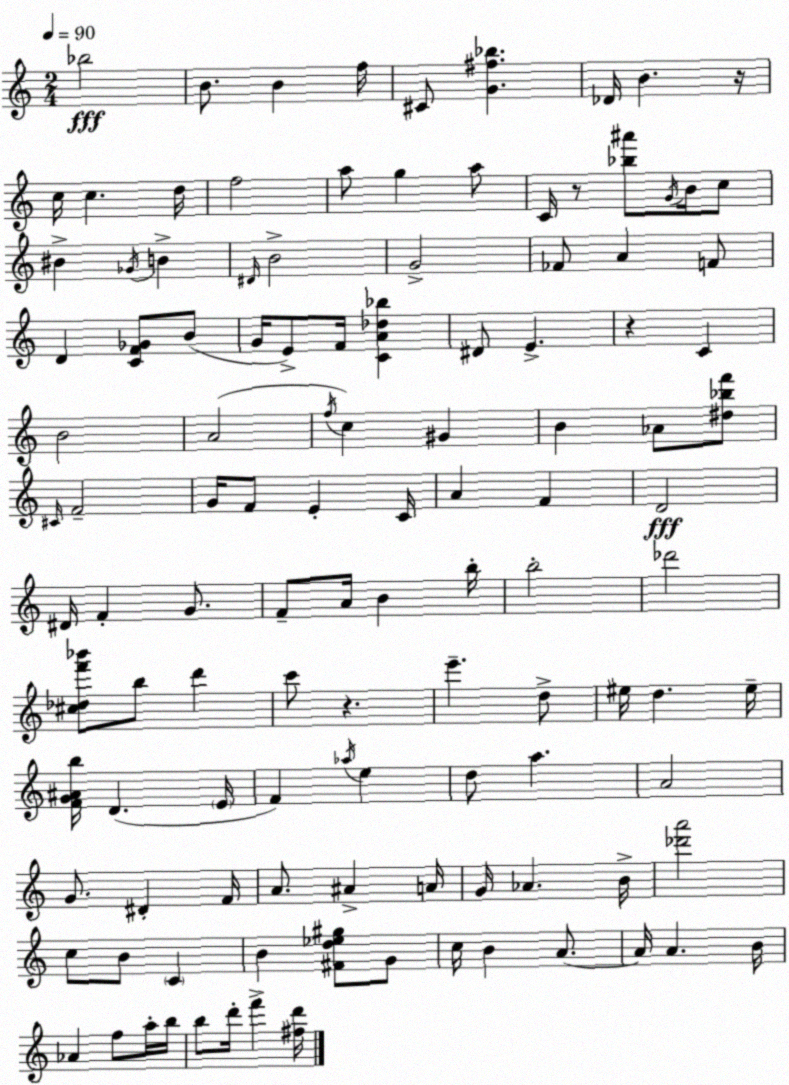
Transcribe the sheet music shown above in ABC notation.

X:1
T:
M:2/4
L:1/8
Q:1/4=90
K:Am
!fff!_b4 | B3/2 B2 f/2 | ^C [G^f_b]3 | _D/2 B3 z/2 |
c/2 c3 d/2 | f4 | a g2 a | C/2 z [_b^a'] {/G/2} =B/2 c |
!accent!^B2 {/_G/2} !accent!=B2 | {^D/2} !accent!B4 | !accent!G4 | _F A2 =F |
D2 [CF_G] (B | G/2 !accent!E) F/2 [CA_d_b]2 | ^D !accent!E3 | z2 C2 |
B4 | (A4 | {/f/2} c2) ^G2 | B2 _A [^d_bf'] |
{^C/2} !tenuto!F4 | G/2 F .E2 C/2 | A2 F2 | !fff!D4 |
^D/2 .F2 G3/2 | !tenuto!F A/2 B2 .b/2 | .b4 | _d'4 |
[^c_df'_b'] =b =d'2 | c' z3 | !tenuto!e'3 !accent!d | ^e/2 d3 !tenuto!^e/2 |
[FG^Ab]/2 (D3 E/2 | F2) {/_a/2} e2 | d a3 | A4 |
G3/2 .^D2 F/2 | A3/2 !accent!^A2 =A/2 | G/2 _A3 !accent!B/2 | [_d'a']4 |
c B C2 | B2 [^Fd_e^g] =G | c/2 B2 A3/2- | A/2 A3 B/2 |
_A2 f .=a/2 b/2 | b .d'/2 !accent!f'2 [^fd']/2 |]